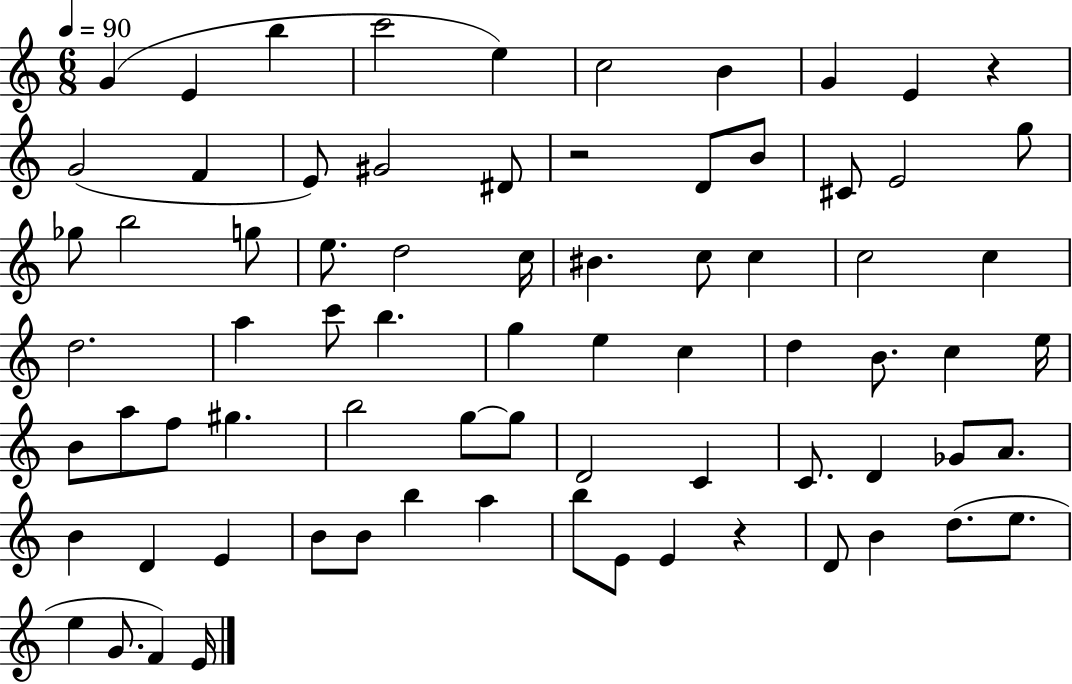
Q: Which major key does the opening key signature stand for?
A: C major